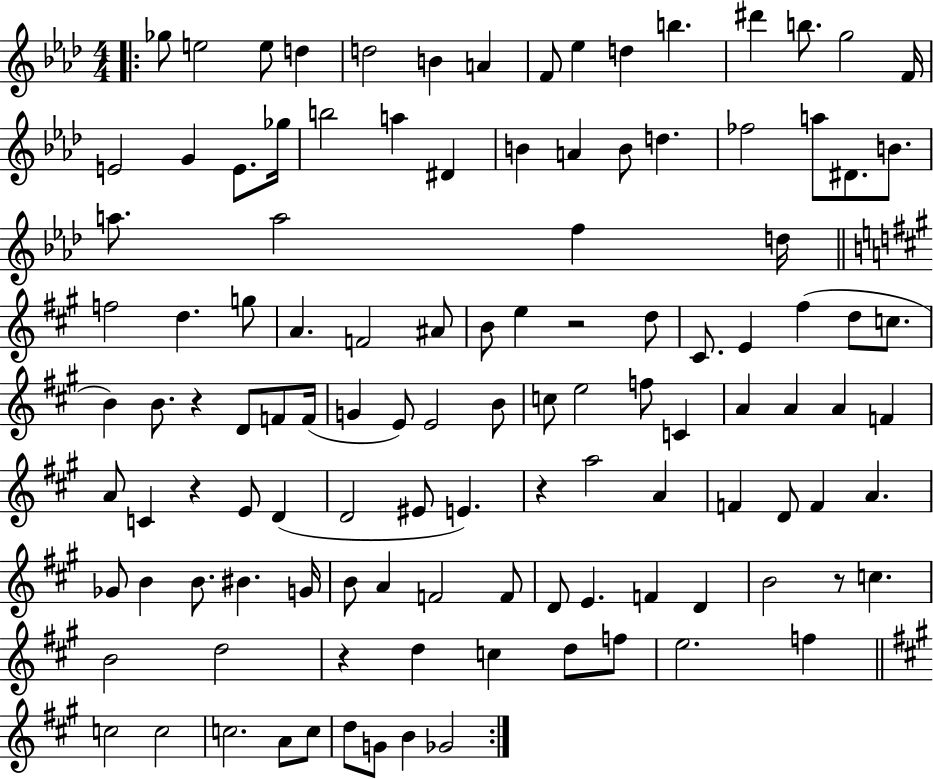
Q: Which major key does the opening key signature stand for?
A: Ab major